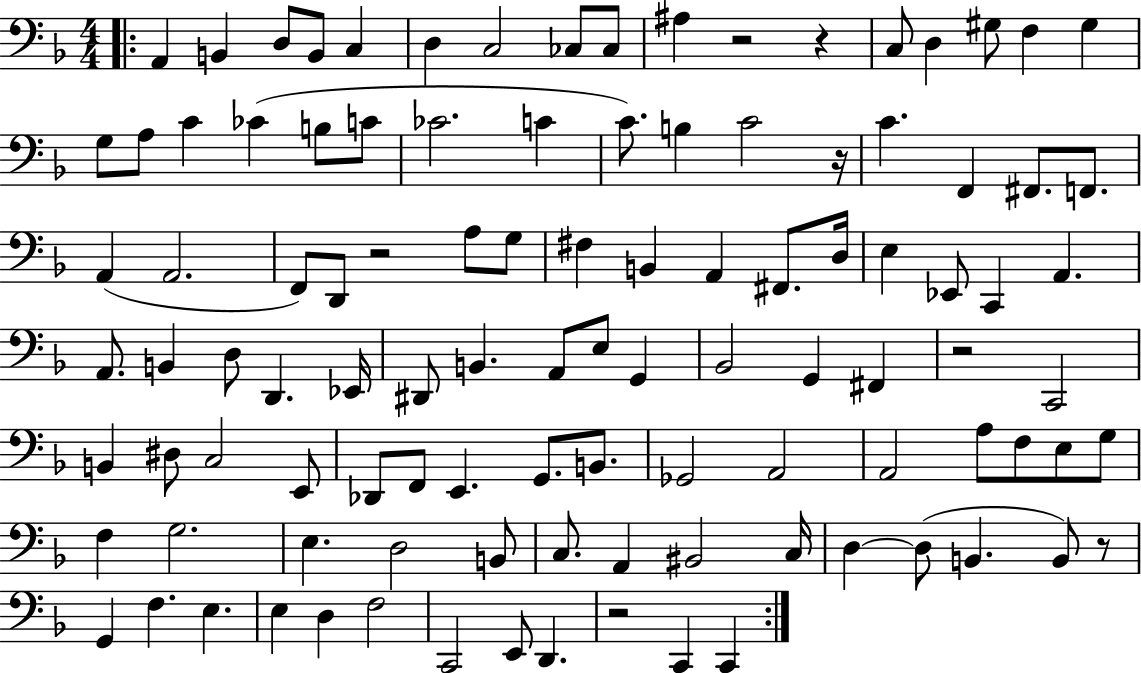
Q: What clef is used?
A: bass